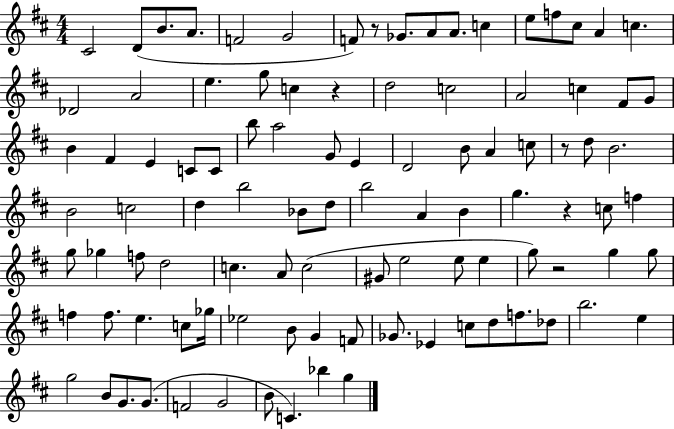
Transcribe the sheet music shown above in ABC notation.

X:1
T:
M:4/4
L:1/8
K:D
C4 (D B3/2 A3/2 | =F4 G4 | =F) z _G3/2 A A3/2 =c2 | e =f c A2 =c3 |
_D4 A4 | e3 g =c2 z2 | d4 =c4 | A4 =c2 F G |
B2 F2 E2 =C =C | b a4 G E2 | D4 B A2 =c | z d B6 |
B4 =c4 | d2 b4 _B d | b4 A2 B2 | g3 z2 =c =f2 |
g _g2 =f d4 | =c3 A (=c4 | ^G e4 e e2 | g) z4 g2 g |
=f2 =f3/2 e3 =c _g/2 | _e4 B G2 =F | _G3/2 _E2 =c d =f3/2 _d | b6 e2 |
g4 B G3/2 (G3/2 | =F4 G4 | B =C3) _b2 g2 |]